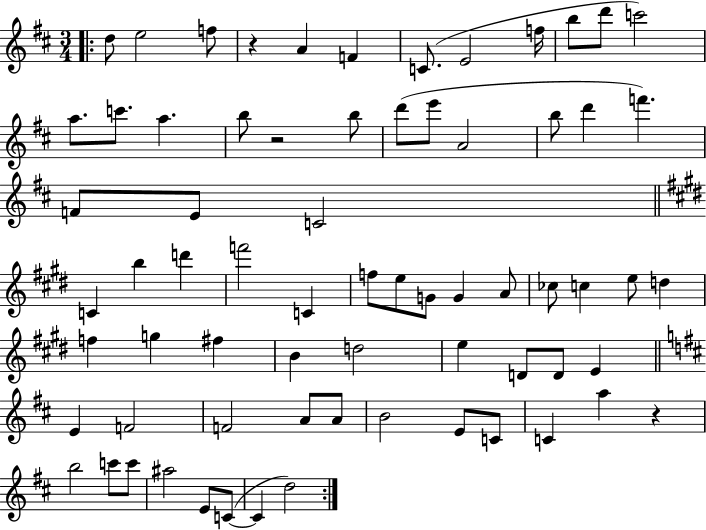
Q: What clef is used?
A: treble